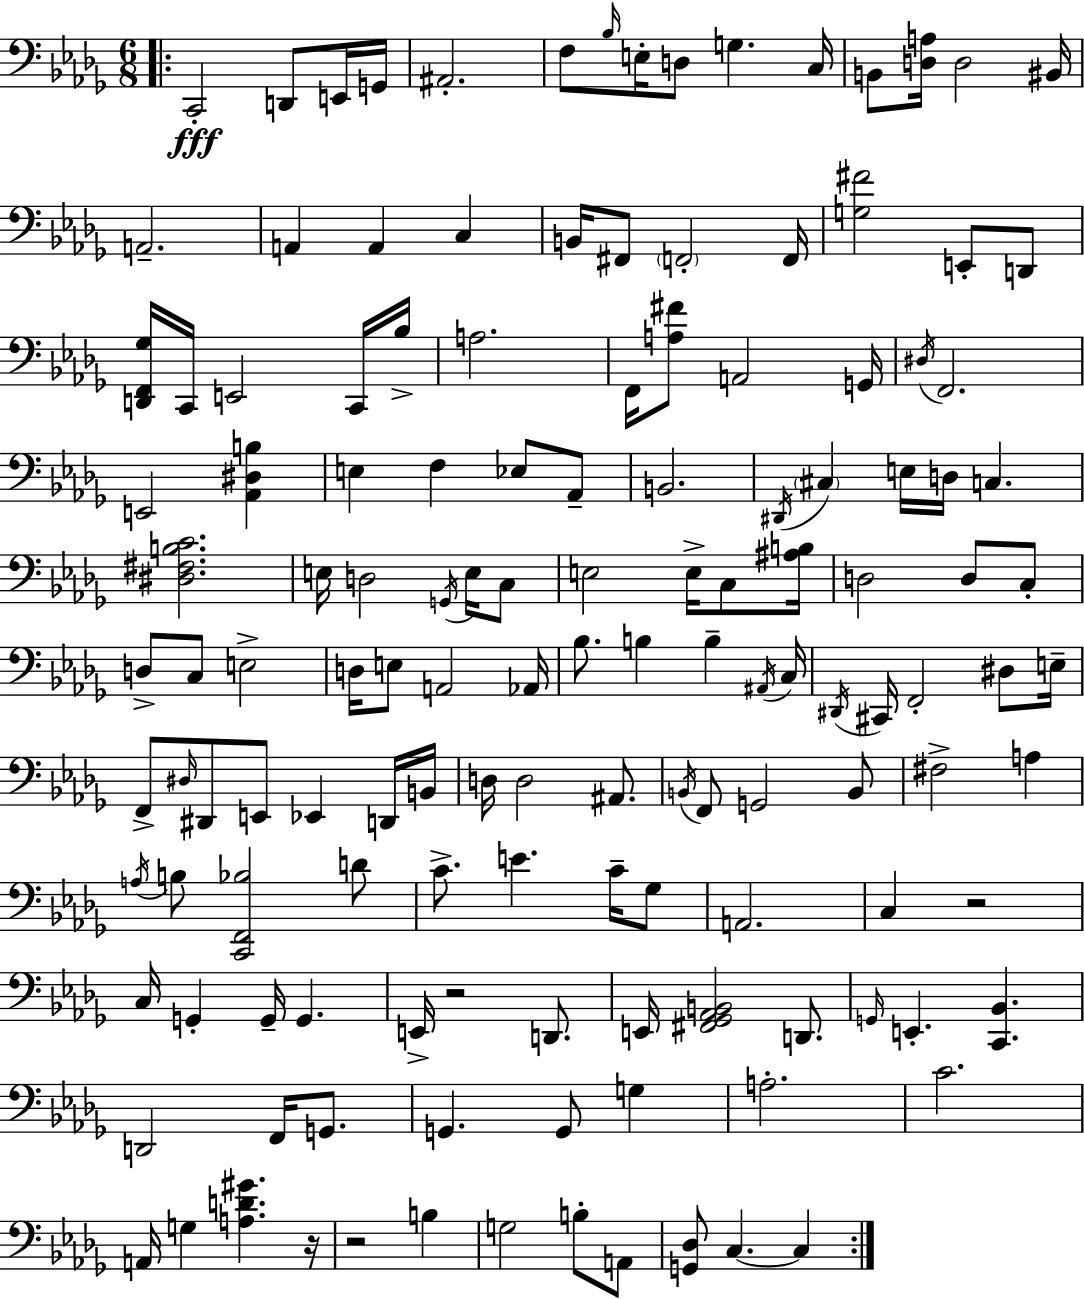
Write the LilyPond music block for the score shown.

{
  \clef bass
  \numericTimeSignature
  \time 6/8
  \key bes \minor
  \repeat volta 2 { \bar ".|:" c,2-.\fff d,8 e,16 g,16 | ais,2.-. | f8 \grace { bes16 } e16-. d8 g4. c16 | b,8 <d a>16 d2 bis,16 | \break a,2.-- | a,4 a,4 c4 | b,16 fis,8 \parenthesize f,2-. f,16 | <g fis'>2 e,8-. d,8 | \break <d, f, ges>16 c,16 e,2 c,16 bes16-> | a2. | f,16 <a fis'>8 a,2 g,16 | \acciaccatura { dis16 } f,2. | \break e,2 <aes, dis b>4 | e4 f4 ees8 aes,8-- | b,2. | \acciaccatura { dis,16 } \parenthesize cis4 e16 d16 c4. | \break <dis fis b c'>2. | e16 d2 \acciaccatura { g,16 } e16 c8 | e2 e16-> c8 <ais b>16 | d2 d8 c8-. | \break d8-> c8 e2-> | d16 e8 a,2 aes,16 | bes8. b4 b4-- \acciaccatura { ais,16 } c16 | \acciaccatura { dis,16 } cis,16 f,2-. dis8 e16-- | \break f,8-> \grace { dis16 } dis,8 e,8 ees,4 d,16 b,16 | d16 d2 ais,8. | \acciaccatura { b,16 } f,8 g,2 b,8 | fis2-> a4 | \break \acciaccatura { a16 } b8 <c, f, bes>2 d'8 | c'8.-> e'4. c'16-- ges8 | a,2. | c4 r2 | \break c16 g,4-. g,16-- g,4. | e,16-> r2 d,8. | e,16 <fis, ges, aes, b,>2 d,8. | \grace { g,16 } e,4.-. <c, bes,>4. | \break d,2 f,16 g,8. | g,4. g,8 g4 | a2.-. | c'2. | \break a,16 g4 <a d' gis'>4. r16 | r2 b4 | g2 b8-. a,8 | <g, des>8 c4.~ c4 | \break }
}